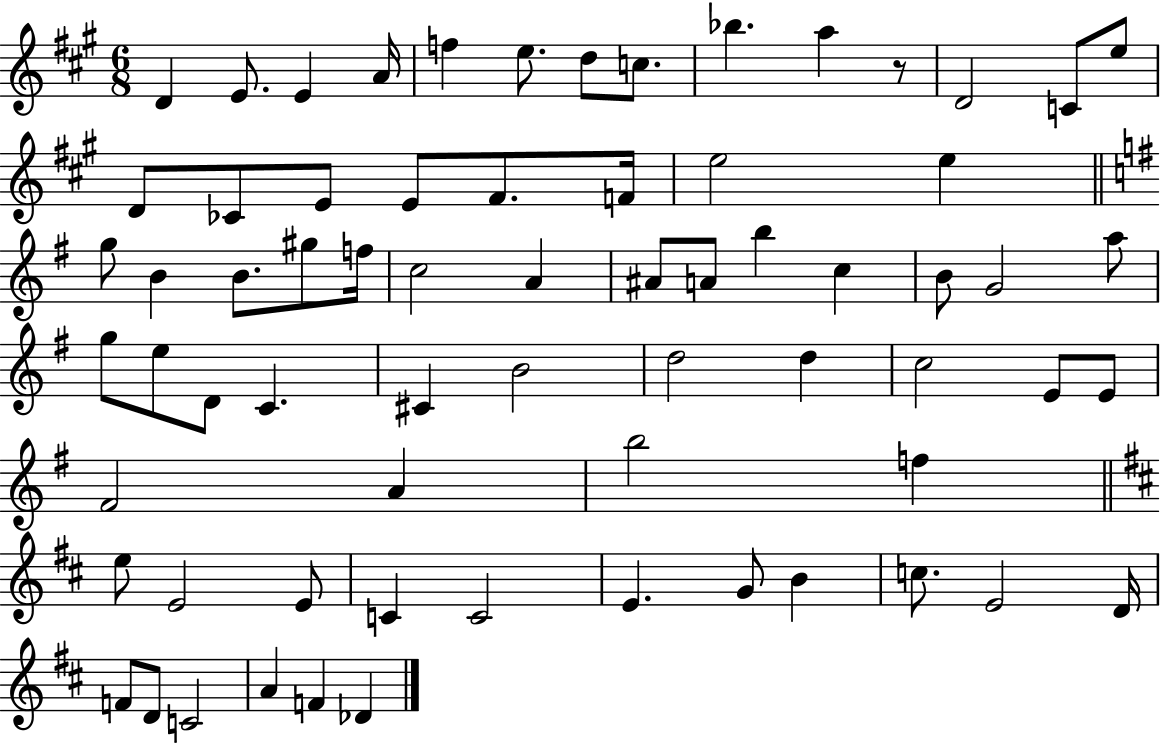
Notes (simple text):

D4/q E4/e. E4/q A4/s F5/q E5/e. D5/e C5/e. Bb5/q. A5/q R/e D4/h C4/e E5/e D4/e Cb4/e E4/e E4/e F#4/e. F4/s E5/h E5/q G5/e B4/q B4/e. G#5/e F5/s C5/h A4/q A#4/e A4/e B5/q C5/q B4/e G4/h A5/e G5/e E5/e D4/e C4/q. C#4/q B4/h D5/h D5/q C5/h E4/e E4/e F#4/h A4/q B5/h F5/q E5/e E4/h E4/e C4/q C4/h E4/q. G4/e B4/q C5/e. E4/h D4/s F4/e D4/e C4/h A4/q F4/q Db4/q